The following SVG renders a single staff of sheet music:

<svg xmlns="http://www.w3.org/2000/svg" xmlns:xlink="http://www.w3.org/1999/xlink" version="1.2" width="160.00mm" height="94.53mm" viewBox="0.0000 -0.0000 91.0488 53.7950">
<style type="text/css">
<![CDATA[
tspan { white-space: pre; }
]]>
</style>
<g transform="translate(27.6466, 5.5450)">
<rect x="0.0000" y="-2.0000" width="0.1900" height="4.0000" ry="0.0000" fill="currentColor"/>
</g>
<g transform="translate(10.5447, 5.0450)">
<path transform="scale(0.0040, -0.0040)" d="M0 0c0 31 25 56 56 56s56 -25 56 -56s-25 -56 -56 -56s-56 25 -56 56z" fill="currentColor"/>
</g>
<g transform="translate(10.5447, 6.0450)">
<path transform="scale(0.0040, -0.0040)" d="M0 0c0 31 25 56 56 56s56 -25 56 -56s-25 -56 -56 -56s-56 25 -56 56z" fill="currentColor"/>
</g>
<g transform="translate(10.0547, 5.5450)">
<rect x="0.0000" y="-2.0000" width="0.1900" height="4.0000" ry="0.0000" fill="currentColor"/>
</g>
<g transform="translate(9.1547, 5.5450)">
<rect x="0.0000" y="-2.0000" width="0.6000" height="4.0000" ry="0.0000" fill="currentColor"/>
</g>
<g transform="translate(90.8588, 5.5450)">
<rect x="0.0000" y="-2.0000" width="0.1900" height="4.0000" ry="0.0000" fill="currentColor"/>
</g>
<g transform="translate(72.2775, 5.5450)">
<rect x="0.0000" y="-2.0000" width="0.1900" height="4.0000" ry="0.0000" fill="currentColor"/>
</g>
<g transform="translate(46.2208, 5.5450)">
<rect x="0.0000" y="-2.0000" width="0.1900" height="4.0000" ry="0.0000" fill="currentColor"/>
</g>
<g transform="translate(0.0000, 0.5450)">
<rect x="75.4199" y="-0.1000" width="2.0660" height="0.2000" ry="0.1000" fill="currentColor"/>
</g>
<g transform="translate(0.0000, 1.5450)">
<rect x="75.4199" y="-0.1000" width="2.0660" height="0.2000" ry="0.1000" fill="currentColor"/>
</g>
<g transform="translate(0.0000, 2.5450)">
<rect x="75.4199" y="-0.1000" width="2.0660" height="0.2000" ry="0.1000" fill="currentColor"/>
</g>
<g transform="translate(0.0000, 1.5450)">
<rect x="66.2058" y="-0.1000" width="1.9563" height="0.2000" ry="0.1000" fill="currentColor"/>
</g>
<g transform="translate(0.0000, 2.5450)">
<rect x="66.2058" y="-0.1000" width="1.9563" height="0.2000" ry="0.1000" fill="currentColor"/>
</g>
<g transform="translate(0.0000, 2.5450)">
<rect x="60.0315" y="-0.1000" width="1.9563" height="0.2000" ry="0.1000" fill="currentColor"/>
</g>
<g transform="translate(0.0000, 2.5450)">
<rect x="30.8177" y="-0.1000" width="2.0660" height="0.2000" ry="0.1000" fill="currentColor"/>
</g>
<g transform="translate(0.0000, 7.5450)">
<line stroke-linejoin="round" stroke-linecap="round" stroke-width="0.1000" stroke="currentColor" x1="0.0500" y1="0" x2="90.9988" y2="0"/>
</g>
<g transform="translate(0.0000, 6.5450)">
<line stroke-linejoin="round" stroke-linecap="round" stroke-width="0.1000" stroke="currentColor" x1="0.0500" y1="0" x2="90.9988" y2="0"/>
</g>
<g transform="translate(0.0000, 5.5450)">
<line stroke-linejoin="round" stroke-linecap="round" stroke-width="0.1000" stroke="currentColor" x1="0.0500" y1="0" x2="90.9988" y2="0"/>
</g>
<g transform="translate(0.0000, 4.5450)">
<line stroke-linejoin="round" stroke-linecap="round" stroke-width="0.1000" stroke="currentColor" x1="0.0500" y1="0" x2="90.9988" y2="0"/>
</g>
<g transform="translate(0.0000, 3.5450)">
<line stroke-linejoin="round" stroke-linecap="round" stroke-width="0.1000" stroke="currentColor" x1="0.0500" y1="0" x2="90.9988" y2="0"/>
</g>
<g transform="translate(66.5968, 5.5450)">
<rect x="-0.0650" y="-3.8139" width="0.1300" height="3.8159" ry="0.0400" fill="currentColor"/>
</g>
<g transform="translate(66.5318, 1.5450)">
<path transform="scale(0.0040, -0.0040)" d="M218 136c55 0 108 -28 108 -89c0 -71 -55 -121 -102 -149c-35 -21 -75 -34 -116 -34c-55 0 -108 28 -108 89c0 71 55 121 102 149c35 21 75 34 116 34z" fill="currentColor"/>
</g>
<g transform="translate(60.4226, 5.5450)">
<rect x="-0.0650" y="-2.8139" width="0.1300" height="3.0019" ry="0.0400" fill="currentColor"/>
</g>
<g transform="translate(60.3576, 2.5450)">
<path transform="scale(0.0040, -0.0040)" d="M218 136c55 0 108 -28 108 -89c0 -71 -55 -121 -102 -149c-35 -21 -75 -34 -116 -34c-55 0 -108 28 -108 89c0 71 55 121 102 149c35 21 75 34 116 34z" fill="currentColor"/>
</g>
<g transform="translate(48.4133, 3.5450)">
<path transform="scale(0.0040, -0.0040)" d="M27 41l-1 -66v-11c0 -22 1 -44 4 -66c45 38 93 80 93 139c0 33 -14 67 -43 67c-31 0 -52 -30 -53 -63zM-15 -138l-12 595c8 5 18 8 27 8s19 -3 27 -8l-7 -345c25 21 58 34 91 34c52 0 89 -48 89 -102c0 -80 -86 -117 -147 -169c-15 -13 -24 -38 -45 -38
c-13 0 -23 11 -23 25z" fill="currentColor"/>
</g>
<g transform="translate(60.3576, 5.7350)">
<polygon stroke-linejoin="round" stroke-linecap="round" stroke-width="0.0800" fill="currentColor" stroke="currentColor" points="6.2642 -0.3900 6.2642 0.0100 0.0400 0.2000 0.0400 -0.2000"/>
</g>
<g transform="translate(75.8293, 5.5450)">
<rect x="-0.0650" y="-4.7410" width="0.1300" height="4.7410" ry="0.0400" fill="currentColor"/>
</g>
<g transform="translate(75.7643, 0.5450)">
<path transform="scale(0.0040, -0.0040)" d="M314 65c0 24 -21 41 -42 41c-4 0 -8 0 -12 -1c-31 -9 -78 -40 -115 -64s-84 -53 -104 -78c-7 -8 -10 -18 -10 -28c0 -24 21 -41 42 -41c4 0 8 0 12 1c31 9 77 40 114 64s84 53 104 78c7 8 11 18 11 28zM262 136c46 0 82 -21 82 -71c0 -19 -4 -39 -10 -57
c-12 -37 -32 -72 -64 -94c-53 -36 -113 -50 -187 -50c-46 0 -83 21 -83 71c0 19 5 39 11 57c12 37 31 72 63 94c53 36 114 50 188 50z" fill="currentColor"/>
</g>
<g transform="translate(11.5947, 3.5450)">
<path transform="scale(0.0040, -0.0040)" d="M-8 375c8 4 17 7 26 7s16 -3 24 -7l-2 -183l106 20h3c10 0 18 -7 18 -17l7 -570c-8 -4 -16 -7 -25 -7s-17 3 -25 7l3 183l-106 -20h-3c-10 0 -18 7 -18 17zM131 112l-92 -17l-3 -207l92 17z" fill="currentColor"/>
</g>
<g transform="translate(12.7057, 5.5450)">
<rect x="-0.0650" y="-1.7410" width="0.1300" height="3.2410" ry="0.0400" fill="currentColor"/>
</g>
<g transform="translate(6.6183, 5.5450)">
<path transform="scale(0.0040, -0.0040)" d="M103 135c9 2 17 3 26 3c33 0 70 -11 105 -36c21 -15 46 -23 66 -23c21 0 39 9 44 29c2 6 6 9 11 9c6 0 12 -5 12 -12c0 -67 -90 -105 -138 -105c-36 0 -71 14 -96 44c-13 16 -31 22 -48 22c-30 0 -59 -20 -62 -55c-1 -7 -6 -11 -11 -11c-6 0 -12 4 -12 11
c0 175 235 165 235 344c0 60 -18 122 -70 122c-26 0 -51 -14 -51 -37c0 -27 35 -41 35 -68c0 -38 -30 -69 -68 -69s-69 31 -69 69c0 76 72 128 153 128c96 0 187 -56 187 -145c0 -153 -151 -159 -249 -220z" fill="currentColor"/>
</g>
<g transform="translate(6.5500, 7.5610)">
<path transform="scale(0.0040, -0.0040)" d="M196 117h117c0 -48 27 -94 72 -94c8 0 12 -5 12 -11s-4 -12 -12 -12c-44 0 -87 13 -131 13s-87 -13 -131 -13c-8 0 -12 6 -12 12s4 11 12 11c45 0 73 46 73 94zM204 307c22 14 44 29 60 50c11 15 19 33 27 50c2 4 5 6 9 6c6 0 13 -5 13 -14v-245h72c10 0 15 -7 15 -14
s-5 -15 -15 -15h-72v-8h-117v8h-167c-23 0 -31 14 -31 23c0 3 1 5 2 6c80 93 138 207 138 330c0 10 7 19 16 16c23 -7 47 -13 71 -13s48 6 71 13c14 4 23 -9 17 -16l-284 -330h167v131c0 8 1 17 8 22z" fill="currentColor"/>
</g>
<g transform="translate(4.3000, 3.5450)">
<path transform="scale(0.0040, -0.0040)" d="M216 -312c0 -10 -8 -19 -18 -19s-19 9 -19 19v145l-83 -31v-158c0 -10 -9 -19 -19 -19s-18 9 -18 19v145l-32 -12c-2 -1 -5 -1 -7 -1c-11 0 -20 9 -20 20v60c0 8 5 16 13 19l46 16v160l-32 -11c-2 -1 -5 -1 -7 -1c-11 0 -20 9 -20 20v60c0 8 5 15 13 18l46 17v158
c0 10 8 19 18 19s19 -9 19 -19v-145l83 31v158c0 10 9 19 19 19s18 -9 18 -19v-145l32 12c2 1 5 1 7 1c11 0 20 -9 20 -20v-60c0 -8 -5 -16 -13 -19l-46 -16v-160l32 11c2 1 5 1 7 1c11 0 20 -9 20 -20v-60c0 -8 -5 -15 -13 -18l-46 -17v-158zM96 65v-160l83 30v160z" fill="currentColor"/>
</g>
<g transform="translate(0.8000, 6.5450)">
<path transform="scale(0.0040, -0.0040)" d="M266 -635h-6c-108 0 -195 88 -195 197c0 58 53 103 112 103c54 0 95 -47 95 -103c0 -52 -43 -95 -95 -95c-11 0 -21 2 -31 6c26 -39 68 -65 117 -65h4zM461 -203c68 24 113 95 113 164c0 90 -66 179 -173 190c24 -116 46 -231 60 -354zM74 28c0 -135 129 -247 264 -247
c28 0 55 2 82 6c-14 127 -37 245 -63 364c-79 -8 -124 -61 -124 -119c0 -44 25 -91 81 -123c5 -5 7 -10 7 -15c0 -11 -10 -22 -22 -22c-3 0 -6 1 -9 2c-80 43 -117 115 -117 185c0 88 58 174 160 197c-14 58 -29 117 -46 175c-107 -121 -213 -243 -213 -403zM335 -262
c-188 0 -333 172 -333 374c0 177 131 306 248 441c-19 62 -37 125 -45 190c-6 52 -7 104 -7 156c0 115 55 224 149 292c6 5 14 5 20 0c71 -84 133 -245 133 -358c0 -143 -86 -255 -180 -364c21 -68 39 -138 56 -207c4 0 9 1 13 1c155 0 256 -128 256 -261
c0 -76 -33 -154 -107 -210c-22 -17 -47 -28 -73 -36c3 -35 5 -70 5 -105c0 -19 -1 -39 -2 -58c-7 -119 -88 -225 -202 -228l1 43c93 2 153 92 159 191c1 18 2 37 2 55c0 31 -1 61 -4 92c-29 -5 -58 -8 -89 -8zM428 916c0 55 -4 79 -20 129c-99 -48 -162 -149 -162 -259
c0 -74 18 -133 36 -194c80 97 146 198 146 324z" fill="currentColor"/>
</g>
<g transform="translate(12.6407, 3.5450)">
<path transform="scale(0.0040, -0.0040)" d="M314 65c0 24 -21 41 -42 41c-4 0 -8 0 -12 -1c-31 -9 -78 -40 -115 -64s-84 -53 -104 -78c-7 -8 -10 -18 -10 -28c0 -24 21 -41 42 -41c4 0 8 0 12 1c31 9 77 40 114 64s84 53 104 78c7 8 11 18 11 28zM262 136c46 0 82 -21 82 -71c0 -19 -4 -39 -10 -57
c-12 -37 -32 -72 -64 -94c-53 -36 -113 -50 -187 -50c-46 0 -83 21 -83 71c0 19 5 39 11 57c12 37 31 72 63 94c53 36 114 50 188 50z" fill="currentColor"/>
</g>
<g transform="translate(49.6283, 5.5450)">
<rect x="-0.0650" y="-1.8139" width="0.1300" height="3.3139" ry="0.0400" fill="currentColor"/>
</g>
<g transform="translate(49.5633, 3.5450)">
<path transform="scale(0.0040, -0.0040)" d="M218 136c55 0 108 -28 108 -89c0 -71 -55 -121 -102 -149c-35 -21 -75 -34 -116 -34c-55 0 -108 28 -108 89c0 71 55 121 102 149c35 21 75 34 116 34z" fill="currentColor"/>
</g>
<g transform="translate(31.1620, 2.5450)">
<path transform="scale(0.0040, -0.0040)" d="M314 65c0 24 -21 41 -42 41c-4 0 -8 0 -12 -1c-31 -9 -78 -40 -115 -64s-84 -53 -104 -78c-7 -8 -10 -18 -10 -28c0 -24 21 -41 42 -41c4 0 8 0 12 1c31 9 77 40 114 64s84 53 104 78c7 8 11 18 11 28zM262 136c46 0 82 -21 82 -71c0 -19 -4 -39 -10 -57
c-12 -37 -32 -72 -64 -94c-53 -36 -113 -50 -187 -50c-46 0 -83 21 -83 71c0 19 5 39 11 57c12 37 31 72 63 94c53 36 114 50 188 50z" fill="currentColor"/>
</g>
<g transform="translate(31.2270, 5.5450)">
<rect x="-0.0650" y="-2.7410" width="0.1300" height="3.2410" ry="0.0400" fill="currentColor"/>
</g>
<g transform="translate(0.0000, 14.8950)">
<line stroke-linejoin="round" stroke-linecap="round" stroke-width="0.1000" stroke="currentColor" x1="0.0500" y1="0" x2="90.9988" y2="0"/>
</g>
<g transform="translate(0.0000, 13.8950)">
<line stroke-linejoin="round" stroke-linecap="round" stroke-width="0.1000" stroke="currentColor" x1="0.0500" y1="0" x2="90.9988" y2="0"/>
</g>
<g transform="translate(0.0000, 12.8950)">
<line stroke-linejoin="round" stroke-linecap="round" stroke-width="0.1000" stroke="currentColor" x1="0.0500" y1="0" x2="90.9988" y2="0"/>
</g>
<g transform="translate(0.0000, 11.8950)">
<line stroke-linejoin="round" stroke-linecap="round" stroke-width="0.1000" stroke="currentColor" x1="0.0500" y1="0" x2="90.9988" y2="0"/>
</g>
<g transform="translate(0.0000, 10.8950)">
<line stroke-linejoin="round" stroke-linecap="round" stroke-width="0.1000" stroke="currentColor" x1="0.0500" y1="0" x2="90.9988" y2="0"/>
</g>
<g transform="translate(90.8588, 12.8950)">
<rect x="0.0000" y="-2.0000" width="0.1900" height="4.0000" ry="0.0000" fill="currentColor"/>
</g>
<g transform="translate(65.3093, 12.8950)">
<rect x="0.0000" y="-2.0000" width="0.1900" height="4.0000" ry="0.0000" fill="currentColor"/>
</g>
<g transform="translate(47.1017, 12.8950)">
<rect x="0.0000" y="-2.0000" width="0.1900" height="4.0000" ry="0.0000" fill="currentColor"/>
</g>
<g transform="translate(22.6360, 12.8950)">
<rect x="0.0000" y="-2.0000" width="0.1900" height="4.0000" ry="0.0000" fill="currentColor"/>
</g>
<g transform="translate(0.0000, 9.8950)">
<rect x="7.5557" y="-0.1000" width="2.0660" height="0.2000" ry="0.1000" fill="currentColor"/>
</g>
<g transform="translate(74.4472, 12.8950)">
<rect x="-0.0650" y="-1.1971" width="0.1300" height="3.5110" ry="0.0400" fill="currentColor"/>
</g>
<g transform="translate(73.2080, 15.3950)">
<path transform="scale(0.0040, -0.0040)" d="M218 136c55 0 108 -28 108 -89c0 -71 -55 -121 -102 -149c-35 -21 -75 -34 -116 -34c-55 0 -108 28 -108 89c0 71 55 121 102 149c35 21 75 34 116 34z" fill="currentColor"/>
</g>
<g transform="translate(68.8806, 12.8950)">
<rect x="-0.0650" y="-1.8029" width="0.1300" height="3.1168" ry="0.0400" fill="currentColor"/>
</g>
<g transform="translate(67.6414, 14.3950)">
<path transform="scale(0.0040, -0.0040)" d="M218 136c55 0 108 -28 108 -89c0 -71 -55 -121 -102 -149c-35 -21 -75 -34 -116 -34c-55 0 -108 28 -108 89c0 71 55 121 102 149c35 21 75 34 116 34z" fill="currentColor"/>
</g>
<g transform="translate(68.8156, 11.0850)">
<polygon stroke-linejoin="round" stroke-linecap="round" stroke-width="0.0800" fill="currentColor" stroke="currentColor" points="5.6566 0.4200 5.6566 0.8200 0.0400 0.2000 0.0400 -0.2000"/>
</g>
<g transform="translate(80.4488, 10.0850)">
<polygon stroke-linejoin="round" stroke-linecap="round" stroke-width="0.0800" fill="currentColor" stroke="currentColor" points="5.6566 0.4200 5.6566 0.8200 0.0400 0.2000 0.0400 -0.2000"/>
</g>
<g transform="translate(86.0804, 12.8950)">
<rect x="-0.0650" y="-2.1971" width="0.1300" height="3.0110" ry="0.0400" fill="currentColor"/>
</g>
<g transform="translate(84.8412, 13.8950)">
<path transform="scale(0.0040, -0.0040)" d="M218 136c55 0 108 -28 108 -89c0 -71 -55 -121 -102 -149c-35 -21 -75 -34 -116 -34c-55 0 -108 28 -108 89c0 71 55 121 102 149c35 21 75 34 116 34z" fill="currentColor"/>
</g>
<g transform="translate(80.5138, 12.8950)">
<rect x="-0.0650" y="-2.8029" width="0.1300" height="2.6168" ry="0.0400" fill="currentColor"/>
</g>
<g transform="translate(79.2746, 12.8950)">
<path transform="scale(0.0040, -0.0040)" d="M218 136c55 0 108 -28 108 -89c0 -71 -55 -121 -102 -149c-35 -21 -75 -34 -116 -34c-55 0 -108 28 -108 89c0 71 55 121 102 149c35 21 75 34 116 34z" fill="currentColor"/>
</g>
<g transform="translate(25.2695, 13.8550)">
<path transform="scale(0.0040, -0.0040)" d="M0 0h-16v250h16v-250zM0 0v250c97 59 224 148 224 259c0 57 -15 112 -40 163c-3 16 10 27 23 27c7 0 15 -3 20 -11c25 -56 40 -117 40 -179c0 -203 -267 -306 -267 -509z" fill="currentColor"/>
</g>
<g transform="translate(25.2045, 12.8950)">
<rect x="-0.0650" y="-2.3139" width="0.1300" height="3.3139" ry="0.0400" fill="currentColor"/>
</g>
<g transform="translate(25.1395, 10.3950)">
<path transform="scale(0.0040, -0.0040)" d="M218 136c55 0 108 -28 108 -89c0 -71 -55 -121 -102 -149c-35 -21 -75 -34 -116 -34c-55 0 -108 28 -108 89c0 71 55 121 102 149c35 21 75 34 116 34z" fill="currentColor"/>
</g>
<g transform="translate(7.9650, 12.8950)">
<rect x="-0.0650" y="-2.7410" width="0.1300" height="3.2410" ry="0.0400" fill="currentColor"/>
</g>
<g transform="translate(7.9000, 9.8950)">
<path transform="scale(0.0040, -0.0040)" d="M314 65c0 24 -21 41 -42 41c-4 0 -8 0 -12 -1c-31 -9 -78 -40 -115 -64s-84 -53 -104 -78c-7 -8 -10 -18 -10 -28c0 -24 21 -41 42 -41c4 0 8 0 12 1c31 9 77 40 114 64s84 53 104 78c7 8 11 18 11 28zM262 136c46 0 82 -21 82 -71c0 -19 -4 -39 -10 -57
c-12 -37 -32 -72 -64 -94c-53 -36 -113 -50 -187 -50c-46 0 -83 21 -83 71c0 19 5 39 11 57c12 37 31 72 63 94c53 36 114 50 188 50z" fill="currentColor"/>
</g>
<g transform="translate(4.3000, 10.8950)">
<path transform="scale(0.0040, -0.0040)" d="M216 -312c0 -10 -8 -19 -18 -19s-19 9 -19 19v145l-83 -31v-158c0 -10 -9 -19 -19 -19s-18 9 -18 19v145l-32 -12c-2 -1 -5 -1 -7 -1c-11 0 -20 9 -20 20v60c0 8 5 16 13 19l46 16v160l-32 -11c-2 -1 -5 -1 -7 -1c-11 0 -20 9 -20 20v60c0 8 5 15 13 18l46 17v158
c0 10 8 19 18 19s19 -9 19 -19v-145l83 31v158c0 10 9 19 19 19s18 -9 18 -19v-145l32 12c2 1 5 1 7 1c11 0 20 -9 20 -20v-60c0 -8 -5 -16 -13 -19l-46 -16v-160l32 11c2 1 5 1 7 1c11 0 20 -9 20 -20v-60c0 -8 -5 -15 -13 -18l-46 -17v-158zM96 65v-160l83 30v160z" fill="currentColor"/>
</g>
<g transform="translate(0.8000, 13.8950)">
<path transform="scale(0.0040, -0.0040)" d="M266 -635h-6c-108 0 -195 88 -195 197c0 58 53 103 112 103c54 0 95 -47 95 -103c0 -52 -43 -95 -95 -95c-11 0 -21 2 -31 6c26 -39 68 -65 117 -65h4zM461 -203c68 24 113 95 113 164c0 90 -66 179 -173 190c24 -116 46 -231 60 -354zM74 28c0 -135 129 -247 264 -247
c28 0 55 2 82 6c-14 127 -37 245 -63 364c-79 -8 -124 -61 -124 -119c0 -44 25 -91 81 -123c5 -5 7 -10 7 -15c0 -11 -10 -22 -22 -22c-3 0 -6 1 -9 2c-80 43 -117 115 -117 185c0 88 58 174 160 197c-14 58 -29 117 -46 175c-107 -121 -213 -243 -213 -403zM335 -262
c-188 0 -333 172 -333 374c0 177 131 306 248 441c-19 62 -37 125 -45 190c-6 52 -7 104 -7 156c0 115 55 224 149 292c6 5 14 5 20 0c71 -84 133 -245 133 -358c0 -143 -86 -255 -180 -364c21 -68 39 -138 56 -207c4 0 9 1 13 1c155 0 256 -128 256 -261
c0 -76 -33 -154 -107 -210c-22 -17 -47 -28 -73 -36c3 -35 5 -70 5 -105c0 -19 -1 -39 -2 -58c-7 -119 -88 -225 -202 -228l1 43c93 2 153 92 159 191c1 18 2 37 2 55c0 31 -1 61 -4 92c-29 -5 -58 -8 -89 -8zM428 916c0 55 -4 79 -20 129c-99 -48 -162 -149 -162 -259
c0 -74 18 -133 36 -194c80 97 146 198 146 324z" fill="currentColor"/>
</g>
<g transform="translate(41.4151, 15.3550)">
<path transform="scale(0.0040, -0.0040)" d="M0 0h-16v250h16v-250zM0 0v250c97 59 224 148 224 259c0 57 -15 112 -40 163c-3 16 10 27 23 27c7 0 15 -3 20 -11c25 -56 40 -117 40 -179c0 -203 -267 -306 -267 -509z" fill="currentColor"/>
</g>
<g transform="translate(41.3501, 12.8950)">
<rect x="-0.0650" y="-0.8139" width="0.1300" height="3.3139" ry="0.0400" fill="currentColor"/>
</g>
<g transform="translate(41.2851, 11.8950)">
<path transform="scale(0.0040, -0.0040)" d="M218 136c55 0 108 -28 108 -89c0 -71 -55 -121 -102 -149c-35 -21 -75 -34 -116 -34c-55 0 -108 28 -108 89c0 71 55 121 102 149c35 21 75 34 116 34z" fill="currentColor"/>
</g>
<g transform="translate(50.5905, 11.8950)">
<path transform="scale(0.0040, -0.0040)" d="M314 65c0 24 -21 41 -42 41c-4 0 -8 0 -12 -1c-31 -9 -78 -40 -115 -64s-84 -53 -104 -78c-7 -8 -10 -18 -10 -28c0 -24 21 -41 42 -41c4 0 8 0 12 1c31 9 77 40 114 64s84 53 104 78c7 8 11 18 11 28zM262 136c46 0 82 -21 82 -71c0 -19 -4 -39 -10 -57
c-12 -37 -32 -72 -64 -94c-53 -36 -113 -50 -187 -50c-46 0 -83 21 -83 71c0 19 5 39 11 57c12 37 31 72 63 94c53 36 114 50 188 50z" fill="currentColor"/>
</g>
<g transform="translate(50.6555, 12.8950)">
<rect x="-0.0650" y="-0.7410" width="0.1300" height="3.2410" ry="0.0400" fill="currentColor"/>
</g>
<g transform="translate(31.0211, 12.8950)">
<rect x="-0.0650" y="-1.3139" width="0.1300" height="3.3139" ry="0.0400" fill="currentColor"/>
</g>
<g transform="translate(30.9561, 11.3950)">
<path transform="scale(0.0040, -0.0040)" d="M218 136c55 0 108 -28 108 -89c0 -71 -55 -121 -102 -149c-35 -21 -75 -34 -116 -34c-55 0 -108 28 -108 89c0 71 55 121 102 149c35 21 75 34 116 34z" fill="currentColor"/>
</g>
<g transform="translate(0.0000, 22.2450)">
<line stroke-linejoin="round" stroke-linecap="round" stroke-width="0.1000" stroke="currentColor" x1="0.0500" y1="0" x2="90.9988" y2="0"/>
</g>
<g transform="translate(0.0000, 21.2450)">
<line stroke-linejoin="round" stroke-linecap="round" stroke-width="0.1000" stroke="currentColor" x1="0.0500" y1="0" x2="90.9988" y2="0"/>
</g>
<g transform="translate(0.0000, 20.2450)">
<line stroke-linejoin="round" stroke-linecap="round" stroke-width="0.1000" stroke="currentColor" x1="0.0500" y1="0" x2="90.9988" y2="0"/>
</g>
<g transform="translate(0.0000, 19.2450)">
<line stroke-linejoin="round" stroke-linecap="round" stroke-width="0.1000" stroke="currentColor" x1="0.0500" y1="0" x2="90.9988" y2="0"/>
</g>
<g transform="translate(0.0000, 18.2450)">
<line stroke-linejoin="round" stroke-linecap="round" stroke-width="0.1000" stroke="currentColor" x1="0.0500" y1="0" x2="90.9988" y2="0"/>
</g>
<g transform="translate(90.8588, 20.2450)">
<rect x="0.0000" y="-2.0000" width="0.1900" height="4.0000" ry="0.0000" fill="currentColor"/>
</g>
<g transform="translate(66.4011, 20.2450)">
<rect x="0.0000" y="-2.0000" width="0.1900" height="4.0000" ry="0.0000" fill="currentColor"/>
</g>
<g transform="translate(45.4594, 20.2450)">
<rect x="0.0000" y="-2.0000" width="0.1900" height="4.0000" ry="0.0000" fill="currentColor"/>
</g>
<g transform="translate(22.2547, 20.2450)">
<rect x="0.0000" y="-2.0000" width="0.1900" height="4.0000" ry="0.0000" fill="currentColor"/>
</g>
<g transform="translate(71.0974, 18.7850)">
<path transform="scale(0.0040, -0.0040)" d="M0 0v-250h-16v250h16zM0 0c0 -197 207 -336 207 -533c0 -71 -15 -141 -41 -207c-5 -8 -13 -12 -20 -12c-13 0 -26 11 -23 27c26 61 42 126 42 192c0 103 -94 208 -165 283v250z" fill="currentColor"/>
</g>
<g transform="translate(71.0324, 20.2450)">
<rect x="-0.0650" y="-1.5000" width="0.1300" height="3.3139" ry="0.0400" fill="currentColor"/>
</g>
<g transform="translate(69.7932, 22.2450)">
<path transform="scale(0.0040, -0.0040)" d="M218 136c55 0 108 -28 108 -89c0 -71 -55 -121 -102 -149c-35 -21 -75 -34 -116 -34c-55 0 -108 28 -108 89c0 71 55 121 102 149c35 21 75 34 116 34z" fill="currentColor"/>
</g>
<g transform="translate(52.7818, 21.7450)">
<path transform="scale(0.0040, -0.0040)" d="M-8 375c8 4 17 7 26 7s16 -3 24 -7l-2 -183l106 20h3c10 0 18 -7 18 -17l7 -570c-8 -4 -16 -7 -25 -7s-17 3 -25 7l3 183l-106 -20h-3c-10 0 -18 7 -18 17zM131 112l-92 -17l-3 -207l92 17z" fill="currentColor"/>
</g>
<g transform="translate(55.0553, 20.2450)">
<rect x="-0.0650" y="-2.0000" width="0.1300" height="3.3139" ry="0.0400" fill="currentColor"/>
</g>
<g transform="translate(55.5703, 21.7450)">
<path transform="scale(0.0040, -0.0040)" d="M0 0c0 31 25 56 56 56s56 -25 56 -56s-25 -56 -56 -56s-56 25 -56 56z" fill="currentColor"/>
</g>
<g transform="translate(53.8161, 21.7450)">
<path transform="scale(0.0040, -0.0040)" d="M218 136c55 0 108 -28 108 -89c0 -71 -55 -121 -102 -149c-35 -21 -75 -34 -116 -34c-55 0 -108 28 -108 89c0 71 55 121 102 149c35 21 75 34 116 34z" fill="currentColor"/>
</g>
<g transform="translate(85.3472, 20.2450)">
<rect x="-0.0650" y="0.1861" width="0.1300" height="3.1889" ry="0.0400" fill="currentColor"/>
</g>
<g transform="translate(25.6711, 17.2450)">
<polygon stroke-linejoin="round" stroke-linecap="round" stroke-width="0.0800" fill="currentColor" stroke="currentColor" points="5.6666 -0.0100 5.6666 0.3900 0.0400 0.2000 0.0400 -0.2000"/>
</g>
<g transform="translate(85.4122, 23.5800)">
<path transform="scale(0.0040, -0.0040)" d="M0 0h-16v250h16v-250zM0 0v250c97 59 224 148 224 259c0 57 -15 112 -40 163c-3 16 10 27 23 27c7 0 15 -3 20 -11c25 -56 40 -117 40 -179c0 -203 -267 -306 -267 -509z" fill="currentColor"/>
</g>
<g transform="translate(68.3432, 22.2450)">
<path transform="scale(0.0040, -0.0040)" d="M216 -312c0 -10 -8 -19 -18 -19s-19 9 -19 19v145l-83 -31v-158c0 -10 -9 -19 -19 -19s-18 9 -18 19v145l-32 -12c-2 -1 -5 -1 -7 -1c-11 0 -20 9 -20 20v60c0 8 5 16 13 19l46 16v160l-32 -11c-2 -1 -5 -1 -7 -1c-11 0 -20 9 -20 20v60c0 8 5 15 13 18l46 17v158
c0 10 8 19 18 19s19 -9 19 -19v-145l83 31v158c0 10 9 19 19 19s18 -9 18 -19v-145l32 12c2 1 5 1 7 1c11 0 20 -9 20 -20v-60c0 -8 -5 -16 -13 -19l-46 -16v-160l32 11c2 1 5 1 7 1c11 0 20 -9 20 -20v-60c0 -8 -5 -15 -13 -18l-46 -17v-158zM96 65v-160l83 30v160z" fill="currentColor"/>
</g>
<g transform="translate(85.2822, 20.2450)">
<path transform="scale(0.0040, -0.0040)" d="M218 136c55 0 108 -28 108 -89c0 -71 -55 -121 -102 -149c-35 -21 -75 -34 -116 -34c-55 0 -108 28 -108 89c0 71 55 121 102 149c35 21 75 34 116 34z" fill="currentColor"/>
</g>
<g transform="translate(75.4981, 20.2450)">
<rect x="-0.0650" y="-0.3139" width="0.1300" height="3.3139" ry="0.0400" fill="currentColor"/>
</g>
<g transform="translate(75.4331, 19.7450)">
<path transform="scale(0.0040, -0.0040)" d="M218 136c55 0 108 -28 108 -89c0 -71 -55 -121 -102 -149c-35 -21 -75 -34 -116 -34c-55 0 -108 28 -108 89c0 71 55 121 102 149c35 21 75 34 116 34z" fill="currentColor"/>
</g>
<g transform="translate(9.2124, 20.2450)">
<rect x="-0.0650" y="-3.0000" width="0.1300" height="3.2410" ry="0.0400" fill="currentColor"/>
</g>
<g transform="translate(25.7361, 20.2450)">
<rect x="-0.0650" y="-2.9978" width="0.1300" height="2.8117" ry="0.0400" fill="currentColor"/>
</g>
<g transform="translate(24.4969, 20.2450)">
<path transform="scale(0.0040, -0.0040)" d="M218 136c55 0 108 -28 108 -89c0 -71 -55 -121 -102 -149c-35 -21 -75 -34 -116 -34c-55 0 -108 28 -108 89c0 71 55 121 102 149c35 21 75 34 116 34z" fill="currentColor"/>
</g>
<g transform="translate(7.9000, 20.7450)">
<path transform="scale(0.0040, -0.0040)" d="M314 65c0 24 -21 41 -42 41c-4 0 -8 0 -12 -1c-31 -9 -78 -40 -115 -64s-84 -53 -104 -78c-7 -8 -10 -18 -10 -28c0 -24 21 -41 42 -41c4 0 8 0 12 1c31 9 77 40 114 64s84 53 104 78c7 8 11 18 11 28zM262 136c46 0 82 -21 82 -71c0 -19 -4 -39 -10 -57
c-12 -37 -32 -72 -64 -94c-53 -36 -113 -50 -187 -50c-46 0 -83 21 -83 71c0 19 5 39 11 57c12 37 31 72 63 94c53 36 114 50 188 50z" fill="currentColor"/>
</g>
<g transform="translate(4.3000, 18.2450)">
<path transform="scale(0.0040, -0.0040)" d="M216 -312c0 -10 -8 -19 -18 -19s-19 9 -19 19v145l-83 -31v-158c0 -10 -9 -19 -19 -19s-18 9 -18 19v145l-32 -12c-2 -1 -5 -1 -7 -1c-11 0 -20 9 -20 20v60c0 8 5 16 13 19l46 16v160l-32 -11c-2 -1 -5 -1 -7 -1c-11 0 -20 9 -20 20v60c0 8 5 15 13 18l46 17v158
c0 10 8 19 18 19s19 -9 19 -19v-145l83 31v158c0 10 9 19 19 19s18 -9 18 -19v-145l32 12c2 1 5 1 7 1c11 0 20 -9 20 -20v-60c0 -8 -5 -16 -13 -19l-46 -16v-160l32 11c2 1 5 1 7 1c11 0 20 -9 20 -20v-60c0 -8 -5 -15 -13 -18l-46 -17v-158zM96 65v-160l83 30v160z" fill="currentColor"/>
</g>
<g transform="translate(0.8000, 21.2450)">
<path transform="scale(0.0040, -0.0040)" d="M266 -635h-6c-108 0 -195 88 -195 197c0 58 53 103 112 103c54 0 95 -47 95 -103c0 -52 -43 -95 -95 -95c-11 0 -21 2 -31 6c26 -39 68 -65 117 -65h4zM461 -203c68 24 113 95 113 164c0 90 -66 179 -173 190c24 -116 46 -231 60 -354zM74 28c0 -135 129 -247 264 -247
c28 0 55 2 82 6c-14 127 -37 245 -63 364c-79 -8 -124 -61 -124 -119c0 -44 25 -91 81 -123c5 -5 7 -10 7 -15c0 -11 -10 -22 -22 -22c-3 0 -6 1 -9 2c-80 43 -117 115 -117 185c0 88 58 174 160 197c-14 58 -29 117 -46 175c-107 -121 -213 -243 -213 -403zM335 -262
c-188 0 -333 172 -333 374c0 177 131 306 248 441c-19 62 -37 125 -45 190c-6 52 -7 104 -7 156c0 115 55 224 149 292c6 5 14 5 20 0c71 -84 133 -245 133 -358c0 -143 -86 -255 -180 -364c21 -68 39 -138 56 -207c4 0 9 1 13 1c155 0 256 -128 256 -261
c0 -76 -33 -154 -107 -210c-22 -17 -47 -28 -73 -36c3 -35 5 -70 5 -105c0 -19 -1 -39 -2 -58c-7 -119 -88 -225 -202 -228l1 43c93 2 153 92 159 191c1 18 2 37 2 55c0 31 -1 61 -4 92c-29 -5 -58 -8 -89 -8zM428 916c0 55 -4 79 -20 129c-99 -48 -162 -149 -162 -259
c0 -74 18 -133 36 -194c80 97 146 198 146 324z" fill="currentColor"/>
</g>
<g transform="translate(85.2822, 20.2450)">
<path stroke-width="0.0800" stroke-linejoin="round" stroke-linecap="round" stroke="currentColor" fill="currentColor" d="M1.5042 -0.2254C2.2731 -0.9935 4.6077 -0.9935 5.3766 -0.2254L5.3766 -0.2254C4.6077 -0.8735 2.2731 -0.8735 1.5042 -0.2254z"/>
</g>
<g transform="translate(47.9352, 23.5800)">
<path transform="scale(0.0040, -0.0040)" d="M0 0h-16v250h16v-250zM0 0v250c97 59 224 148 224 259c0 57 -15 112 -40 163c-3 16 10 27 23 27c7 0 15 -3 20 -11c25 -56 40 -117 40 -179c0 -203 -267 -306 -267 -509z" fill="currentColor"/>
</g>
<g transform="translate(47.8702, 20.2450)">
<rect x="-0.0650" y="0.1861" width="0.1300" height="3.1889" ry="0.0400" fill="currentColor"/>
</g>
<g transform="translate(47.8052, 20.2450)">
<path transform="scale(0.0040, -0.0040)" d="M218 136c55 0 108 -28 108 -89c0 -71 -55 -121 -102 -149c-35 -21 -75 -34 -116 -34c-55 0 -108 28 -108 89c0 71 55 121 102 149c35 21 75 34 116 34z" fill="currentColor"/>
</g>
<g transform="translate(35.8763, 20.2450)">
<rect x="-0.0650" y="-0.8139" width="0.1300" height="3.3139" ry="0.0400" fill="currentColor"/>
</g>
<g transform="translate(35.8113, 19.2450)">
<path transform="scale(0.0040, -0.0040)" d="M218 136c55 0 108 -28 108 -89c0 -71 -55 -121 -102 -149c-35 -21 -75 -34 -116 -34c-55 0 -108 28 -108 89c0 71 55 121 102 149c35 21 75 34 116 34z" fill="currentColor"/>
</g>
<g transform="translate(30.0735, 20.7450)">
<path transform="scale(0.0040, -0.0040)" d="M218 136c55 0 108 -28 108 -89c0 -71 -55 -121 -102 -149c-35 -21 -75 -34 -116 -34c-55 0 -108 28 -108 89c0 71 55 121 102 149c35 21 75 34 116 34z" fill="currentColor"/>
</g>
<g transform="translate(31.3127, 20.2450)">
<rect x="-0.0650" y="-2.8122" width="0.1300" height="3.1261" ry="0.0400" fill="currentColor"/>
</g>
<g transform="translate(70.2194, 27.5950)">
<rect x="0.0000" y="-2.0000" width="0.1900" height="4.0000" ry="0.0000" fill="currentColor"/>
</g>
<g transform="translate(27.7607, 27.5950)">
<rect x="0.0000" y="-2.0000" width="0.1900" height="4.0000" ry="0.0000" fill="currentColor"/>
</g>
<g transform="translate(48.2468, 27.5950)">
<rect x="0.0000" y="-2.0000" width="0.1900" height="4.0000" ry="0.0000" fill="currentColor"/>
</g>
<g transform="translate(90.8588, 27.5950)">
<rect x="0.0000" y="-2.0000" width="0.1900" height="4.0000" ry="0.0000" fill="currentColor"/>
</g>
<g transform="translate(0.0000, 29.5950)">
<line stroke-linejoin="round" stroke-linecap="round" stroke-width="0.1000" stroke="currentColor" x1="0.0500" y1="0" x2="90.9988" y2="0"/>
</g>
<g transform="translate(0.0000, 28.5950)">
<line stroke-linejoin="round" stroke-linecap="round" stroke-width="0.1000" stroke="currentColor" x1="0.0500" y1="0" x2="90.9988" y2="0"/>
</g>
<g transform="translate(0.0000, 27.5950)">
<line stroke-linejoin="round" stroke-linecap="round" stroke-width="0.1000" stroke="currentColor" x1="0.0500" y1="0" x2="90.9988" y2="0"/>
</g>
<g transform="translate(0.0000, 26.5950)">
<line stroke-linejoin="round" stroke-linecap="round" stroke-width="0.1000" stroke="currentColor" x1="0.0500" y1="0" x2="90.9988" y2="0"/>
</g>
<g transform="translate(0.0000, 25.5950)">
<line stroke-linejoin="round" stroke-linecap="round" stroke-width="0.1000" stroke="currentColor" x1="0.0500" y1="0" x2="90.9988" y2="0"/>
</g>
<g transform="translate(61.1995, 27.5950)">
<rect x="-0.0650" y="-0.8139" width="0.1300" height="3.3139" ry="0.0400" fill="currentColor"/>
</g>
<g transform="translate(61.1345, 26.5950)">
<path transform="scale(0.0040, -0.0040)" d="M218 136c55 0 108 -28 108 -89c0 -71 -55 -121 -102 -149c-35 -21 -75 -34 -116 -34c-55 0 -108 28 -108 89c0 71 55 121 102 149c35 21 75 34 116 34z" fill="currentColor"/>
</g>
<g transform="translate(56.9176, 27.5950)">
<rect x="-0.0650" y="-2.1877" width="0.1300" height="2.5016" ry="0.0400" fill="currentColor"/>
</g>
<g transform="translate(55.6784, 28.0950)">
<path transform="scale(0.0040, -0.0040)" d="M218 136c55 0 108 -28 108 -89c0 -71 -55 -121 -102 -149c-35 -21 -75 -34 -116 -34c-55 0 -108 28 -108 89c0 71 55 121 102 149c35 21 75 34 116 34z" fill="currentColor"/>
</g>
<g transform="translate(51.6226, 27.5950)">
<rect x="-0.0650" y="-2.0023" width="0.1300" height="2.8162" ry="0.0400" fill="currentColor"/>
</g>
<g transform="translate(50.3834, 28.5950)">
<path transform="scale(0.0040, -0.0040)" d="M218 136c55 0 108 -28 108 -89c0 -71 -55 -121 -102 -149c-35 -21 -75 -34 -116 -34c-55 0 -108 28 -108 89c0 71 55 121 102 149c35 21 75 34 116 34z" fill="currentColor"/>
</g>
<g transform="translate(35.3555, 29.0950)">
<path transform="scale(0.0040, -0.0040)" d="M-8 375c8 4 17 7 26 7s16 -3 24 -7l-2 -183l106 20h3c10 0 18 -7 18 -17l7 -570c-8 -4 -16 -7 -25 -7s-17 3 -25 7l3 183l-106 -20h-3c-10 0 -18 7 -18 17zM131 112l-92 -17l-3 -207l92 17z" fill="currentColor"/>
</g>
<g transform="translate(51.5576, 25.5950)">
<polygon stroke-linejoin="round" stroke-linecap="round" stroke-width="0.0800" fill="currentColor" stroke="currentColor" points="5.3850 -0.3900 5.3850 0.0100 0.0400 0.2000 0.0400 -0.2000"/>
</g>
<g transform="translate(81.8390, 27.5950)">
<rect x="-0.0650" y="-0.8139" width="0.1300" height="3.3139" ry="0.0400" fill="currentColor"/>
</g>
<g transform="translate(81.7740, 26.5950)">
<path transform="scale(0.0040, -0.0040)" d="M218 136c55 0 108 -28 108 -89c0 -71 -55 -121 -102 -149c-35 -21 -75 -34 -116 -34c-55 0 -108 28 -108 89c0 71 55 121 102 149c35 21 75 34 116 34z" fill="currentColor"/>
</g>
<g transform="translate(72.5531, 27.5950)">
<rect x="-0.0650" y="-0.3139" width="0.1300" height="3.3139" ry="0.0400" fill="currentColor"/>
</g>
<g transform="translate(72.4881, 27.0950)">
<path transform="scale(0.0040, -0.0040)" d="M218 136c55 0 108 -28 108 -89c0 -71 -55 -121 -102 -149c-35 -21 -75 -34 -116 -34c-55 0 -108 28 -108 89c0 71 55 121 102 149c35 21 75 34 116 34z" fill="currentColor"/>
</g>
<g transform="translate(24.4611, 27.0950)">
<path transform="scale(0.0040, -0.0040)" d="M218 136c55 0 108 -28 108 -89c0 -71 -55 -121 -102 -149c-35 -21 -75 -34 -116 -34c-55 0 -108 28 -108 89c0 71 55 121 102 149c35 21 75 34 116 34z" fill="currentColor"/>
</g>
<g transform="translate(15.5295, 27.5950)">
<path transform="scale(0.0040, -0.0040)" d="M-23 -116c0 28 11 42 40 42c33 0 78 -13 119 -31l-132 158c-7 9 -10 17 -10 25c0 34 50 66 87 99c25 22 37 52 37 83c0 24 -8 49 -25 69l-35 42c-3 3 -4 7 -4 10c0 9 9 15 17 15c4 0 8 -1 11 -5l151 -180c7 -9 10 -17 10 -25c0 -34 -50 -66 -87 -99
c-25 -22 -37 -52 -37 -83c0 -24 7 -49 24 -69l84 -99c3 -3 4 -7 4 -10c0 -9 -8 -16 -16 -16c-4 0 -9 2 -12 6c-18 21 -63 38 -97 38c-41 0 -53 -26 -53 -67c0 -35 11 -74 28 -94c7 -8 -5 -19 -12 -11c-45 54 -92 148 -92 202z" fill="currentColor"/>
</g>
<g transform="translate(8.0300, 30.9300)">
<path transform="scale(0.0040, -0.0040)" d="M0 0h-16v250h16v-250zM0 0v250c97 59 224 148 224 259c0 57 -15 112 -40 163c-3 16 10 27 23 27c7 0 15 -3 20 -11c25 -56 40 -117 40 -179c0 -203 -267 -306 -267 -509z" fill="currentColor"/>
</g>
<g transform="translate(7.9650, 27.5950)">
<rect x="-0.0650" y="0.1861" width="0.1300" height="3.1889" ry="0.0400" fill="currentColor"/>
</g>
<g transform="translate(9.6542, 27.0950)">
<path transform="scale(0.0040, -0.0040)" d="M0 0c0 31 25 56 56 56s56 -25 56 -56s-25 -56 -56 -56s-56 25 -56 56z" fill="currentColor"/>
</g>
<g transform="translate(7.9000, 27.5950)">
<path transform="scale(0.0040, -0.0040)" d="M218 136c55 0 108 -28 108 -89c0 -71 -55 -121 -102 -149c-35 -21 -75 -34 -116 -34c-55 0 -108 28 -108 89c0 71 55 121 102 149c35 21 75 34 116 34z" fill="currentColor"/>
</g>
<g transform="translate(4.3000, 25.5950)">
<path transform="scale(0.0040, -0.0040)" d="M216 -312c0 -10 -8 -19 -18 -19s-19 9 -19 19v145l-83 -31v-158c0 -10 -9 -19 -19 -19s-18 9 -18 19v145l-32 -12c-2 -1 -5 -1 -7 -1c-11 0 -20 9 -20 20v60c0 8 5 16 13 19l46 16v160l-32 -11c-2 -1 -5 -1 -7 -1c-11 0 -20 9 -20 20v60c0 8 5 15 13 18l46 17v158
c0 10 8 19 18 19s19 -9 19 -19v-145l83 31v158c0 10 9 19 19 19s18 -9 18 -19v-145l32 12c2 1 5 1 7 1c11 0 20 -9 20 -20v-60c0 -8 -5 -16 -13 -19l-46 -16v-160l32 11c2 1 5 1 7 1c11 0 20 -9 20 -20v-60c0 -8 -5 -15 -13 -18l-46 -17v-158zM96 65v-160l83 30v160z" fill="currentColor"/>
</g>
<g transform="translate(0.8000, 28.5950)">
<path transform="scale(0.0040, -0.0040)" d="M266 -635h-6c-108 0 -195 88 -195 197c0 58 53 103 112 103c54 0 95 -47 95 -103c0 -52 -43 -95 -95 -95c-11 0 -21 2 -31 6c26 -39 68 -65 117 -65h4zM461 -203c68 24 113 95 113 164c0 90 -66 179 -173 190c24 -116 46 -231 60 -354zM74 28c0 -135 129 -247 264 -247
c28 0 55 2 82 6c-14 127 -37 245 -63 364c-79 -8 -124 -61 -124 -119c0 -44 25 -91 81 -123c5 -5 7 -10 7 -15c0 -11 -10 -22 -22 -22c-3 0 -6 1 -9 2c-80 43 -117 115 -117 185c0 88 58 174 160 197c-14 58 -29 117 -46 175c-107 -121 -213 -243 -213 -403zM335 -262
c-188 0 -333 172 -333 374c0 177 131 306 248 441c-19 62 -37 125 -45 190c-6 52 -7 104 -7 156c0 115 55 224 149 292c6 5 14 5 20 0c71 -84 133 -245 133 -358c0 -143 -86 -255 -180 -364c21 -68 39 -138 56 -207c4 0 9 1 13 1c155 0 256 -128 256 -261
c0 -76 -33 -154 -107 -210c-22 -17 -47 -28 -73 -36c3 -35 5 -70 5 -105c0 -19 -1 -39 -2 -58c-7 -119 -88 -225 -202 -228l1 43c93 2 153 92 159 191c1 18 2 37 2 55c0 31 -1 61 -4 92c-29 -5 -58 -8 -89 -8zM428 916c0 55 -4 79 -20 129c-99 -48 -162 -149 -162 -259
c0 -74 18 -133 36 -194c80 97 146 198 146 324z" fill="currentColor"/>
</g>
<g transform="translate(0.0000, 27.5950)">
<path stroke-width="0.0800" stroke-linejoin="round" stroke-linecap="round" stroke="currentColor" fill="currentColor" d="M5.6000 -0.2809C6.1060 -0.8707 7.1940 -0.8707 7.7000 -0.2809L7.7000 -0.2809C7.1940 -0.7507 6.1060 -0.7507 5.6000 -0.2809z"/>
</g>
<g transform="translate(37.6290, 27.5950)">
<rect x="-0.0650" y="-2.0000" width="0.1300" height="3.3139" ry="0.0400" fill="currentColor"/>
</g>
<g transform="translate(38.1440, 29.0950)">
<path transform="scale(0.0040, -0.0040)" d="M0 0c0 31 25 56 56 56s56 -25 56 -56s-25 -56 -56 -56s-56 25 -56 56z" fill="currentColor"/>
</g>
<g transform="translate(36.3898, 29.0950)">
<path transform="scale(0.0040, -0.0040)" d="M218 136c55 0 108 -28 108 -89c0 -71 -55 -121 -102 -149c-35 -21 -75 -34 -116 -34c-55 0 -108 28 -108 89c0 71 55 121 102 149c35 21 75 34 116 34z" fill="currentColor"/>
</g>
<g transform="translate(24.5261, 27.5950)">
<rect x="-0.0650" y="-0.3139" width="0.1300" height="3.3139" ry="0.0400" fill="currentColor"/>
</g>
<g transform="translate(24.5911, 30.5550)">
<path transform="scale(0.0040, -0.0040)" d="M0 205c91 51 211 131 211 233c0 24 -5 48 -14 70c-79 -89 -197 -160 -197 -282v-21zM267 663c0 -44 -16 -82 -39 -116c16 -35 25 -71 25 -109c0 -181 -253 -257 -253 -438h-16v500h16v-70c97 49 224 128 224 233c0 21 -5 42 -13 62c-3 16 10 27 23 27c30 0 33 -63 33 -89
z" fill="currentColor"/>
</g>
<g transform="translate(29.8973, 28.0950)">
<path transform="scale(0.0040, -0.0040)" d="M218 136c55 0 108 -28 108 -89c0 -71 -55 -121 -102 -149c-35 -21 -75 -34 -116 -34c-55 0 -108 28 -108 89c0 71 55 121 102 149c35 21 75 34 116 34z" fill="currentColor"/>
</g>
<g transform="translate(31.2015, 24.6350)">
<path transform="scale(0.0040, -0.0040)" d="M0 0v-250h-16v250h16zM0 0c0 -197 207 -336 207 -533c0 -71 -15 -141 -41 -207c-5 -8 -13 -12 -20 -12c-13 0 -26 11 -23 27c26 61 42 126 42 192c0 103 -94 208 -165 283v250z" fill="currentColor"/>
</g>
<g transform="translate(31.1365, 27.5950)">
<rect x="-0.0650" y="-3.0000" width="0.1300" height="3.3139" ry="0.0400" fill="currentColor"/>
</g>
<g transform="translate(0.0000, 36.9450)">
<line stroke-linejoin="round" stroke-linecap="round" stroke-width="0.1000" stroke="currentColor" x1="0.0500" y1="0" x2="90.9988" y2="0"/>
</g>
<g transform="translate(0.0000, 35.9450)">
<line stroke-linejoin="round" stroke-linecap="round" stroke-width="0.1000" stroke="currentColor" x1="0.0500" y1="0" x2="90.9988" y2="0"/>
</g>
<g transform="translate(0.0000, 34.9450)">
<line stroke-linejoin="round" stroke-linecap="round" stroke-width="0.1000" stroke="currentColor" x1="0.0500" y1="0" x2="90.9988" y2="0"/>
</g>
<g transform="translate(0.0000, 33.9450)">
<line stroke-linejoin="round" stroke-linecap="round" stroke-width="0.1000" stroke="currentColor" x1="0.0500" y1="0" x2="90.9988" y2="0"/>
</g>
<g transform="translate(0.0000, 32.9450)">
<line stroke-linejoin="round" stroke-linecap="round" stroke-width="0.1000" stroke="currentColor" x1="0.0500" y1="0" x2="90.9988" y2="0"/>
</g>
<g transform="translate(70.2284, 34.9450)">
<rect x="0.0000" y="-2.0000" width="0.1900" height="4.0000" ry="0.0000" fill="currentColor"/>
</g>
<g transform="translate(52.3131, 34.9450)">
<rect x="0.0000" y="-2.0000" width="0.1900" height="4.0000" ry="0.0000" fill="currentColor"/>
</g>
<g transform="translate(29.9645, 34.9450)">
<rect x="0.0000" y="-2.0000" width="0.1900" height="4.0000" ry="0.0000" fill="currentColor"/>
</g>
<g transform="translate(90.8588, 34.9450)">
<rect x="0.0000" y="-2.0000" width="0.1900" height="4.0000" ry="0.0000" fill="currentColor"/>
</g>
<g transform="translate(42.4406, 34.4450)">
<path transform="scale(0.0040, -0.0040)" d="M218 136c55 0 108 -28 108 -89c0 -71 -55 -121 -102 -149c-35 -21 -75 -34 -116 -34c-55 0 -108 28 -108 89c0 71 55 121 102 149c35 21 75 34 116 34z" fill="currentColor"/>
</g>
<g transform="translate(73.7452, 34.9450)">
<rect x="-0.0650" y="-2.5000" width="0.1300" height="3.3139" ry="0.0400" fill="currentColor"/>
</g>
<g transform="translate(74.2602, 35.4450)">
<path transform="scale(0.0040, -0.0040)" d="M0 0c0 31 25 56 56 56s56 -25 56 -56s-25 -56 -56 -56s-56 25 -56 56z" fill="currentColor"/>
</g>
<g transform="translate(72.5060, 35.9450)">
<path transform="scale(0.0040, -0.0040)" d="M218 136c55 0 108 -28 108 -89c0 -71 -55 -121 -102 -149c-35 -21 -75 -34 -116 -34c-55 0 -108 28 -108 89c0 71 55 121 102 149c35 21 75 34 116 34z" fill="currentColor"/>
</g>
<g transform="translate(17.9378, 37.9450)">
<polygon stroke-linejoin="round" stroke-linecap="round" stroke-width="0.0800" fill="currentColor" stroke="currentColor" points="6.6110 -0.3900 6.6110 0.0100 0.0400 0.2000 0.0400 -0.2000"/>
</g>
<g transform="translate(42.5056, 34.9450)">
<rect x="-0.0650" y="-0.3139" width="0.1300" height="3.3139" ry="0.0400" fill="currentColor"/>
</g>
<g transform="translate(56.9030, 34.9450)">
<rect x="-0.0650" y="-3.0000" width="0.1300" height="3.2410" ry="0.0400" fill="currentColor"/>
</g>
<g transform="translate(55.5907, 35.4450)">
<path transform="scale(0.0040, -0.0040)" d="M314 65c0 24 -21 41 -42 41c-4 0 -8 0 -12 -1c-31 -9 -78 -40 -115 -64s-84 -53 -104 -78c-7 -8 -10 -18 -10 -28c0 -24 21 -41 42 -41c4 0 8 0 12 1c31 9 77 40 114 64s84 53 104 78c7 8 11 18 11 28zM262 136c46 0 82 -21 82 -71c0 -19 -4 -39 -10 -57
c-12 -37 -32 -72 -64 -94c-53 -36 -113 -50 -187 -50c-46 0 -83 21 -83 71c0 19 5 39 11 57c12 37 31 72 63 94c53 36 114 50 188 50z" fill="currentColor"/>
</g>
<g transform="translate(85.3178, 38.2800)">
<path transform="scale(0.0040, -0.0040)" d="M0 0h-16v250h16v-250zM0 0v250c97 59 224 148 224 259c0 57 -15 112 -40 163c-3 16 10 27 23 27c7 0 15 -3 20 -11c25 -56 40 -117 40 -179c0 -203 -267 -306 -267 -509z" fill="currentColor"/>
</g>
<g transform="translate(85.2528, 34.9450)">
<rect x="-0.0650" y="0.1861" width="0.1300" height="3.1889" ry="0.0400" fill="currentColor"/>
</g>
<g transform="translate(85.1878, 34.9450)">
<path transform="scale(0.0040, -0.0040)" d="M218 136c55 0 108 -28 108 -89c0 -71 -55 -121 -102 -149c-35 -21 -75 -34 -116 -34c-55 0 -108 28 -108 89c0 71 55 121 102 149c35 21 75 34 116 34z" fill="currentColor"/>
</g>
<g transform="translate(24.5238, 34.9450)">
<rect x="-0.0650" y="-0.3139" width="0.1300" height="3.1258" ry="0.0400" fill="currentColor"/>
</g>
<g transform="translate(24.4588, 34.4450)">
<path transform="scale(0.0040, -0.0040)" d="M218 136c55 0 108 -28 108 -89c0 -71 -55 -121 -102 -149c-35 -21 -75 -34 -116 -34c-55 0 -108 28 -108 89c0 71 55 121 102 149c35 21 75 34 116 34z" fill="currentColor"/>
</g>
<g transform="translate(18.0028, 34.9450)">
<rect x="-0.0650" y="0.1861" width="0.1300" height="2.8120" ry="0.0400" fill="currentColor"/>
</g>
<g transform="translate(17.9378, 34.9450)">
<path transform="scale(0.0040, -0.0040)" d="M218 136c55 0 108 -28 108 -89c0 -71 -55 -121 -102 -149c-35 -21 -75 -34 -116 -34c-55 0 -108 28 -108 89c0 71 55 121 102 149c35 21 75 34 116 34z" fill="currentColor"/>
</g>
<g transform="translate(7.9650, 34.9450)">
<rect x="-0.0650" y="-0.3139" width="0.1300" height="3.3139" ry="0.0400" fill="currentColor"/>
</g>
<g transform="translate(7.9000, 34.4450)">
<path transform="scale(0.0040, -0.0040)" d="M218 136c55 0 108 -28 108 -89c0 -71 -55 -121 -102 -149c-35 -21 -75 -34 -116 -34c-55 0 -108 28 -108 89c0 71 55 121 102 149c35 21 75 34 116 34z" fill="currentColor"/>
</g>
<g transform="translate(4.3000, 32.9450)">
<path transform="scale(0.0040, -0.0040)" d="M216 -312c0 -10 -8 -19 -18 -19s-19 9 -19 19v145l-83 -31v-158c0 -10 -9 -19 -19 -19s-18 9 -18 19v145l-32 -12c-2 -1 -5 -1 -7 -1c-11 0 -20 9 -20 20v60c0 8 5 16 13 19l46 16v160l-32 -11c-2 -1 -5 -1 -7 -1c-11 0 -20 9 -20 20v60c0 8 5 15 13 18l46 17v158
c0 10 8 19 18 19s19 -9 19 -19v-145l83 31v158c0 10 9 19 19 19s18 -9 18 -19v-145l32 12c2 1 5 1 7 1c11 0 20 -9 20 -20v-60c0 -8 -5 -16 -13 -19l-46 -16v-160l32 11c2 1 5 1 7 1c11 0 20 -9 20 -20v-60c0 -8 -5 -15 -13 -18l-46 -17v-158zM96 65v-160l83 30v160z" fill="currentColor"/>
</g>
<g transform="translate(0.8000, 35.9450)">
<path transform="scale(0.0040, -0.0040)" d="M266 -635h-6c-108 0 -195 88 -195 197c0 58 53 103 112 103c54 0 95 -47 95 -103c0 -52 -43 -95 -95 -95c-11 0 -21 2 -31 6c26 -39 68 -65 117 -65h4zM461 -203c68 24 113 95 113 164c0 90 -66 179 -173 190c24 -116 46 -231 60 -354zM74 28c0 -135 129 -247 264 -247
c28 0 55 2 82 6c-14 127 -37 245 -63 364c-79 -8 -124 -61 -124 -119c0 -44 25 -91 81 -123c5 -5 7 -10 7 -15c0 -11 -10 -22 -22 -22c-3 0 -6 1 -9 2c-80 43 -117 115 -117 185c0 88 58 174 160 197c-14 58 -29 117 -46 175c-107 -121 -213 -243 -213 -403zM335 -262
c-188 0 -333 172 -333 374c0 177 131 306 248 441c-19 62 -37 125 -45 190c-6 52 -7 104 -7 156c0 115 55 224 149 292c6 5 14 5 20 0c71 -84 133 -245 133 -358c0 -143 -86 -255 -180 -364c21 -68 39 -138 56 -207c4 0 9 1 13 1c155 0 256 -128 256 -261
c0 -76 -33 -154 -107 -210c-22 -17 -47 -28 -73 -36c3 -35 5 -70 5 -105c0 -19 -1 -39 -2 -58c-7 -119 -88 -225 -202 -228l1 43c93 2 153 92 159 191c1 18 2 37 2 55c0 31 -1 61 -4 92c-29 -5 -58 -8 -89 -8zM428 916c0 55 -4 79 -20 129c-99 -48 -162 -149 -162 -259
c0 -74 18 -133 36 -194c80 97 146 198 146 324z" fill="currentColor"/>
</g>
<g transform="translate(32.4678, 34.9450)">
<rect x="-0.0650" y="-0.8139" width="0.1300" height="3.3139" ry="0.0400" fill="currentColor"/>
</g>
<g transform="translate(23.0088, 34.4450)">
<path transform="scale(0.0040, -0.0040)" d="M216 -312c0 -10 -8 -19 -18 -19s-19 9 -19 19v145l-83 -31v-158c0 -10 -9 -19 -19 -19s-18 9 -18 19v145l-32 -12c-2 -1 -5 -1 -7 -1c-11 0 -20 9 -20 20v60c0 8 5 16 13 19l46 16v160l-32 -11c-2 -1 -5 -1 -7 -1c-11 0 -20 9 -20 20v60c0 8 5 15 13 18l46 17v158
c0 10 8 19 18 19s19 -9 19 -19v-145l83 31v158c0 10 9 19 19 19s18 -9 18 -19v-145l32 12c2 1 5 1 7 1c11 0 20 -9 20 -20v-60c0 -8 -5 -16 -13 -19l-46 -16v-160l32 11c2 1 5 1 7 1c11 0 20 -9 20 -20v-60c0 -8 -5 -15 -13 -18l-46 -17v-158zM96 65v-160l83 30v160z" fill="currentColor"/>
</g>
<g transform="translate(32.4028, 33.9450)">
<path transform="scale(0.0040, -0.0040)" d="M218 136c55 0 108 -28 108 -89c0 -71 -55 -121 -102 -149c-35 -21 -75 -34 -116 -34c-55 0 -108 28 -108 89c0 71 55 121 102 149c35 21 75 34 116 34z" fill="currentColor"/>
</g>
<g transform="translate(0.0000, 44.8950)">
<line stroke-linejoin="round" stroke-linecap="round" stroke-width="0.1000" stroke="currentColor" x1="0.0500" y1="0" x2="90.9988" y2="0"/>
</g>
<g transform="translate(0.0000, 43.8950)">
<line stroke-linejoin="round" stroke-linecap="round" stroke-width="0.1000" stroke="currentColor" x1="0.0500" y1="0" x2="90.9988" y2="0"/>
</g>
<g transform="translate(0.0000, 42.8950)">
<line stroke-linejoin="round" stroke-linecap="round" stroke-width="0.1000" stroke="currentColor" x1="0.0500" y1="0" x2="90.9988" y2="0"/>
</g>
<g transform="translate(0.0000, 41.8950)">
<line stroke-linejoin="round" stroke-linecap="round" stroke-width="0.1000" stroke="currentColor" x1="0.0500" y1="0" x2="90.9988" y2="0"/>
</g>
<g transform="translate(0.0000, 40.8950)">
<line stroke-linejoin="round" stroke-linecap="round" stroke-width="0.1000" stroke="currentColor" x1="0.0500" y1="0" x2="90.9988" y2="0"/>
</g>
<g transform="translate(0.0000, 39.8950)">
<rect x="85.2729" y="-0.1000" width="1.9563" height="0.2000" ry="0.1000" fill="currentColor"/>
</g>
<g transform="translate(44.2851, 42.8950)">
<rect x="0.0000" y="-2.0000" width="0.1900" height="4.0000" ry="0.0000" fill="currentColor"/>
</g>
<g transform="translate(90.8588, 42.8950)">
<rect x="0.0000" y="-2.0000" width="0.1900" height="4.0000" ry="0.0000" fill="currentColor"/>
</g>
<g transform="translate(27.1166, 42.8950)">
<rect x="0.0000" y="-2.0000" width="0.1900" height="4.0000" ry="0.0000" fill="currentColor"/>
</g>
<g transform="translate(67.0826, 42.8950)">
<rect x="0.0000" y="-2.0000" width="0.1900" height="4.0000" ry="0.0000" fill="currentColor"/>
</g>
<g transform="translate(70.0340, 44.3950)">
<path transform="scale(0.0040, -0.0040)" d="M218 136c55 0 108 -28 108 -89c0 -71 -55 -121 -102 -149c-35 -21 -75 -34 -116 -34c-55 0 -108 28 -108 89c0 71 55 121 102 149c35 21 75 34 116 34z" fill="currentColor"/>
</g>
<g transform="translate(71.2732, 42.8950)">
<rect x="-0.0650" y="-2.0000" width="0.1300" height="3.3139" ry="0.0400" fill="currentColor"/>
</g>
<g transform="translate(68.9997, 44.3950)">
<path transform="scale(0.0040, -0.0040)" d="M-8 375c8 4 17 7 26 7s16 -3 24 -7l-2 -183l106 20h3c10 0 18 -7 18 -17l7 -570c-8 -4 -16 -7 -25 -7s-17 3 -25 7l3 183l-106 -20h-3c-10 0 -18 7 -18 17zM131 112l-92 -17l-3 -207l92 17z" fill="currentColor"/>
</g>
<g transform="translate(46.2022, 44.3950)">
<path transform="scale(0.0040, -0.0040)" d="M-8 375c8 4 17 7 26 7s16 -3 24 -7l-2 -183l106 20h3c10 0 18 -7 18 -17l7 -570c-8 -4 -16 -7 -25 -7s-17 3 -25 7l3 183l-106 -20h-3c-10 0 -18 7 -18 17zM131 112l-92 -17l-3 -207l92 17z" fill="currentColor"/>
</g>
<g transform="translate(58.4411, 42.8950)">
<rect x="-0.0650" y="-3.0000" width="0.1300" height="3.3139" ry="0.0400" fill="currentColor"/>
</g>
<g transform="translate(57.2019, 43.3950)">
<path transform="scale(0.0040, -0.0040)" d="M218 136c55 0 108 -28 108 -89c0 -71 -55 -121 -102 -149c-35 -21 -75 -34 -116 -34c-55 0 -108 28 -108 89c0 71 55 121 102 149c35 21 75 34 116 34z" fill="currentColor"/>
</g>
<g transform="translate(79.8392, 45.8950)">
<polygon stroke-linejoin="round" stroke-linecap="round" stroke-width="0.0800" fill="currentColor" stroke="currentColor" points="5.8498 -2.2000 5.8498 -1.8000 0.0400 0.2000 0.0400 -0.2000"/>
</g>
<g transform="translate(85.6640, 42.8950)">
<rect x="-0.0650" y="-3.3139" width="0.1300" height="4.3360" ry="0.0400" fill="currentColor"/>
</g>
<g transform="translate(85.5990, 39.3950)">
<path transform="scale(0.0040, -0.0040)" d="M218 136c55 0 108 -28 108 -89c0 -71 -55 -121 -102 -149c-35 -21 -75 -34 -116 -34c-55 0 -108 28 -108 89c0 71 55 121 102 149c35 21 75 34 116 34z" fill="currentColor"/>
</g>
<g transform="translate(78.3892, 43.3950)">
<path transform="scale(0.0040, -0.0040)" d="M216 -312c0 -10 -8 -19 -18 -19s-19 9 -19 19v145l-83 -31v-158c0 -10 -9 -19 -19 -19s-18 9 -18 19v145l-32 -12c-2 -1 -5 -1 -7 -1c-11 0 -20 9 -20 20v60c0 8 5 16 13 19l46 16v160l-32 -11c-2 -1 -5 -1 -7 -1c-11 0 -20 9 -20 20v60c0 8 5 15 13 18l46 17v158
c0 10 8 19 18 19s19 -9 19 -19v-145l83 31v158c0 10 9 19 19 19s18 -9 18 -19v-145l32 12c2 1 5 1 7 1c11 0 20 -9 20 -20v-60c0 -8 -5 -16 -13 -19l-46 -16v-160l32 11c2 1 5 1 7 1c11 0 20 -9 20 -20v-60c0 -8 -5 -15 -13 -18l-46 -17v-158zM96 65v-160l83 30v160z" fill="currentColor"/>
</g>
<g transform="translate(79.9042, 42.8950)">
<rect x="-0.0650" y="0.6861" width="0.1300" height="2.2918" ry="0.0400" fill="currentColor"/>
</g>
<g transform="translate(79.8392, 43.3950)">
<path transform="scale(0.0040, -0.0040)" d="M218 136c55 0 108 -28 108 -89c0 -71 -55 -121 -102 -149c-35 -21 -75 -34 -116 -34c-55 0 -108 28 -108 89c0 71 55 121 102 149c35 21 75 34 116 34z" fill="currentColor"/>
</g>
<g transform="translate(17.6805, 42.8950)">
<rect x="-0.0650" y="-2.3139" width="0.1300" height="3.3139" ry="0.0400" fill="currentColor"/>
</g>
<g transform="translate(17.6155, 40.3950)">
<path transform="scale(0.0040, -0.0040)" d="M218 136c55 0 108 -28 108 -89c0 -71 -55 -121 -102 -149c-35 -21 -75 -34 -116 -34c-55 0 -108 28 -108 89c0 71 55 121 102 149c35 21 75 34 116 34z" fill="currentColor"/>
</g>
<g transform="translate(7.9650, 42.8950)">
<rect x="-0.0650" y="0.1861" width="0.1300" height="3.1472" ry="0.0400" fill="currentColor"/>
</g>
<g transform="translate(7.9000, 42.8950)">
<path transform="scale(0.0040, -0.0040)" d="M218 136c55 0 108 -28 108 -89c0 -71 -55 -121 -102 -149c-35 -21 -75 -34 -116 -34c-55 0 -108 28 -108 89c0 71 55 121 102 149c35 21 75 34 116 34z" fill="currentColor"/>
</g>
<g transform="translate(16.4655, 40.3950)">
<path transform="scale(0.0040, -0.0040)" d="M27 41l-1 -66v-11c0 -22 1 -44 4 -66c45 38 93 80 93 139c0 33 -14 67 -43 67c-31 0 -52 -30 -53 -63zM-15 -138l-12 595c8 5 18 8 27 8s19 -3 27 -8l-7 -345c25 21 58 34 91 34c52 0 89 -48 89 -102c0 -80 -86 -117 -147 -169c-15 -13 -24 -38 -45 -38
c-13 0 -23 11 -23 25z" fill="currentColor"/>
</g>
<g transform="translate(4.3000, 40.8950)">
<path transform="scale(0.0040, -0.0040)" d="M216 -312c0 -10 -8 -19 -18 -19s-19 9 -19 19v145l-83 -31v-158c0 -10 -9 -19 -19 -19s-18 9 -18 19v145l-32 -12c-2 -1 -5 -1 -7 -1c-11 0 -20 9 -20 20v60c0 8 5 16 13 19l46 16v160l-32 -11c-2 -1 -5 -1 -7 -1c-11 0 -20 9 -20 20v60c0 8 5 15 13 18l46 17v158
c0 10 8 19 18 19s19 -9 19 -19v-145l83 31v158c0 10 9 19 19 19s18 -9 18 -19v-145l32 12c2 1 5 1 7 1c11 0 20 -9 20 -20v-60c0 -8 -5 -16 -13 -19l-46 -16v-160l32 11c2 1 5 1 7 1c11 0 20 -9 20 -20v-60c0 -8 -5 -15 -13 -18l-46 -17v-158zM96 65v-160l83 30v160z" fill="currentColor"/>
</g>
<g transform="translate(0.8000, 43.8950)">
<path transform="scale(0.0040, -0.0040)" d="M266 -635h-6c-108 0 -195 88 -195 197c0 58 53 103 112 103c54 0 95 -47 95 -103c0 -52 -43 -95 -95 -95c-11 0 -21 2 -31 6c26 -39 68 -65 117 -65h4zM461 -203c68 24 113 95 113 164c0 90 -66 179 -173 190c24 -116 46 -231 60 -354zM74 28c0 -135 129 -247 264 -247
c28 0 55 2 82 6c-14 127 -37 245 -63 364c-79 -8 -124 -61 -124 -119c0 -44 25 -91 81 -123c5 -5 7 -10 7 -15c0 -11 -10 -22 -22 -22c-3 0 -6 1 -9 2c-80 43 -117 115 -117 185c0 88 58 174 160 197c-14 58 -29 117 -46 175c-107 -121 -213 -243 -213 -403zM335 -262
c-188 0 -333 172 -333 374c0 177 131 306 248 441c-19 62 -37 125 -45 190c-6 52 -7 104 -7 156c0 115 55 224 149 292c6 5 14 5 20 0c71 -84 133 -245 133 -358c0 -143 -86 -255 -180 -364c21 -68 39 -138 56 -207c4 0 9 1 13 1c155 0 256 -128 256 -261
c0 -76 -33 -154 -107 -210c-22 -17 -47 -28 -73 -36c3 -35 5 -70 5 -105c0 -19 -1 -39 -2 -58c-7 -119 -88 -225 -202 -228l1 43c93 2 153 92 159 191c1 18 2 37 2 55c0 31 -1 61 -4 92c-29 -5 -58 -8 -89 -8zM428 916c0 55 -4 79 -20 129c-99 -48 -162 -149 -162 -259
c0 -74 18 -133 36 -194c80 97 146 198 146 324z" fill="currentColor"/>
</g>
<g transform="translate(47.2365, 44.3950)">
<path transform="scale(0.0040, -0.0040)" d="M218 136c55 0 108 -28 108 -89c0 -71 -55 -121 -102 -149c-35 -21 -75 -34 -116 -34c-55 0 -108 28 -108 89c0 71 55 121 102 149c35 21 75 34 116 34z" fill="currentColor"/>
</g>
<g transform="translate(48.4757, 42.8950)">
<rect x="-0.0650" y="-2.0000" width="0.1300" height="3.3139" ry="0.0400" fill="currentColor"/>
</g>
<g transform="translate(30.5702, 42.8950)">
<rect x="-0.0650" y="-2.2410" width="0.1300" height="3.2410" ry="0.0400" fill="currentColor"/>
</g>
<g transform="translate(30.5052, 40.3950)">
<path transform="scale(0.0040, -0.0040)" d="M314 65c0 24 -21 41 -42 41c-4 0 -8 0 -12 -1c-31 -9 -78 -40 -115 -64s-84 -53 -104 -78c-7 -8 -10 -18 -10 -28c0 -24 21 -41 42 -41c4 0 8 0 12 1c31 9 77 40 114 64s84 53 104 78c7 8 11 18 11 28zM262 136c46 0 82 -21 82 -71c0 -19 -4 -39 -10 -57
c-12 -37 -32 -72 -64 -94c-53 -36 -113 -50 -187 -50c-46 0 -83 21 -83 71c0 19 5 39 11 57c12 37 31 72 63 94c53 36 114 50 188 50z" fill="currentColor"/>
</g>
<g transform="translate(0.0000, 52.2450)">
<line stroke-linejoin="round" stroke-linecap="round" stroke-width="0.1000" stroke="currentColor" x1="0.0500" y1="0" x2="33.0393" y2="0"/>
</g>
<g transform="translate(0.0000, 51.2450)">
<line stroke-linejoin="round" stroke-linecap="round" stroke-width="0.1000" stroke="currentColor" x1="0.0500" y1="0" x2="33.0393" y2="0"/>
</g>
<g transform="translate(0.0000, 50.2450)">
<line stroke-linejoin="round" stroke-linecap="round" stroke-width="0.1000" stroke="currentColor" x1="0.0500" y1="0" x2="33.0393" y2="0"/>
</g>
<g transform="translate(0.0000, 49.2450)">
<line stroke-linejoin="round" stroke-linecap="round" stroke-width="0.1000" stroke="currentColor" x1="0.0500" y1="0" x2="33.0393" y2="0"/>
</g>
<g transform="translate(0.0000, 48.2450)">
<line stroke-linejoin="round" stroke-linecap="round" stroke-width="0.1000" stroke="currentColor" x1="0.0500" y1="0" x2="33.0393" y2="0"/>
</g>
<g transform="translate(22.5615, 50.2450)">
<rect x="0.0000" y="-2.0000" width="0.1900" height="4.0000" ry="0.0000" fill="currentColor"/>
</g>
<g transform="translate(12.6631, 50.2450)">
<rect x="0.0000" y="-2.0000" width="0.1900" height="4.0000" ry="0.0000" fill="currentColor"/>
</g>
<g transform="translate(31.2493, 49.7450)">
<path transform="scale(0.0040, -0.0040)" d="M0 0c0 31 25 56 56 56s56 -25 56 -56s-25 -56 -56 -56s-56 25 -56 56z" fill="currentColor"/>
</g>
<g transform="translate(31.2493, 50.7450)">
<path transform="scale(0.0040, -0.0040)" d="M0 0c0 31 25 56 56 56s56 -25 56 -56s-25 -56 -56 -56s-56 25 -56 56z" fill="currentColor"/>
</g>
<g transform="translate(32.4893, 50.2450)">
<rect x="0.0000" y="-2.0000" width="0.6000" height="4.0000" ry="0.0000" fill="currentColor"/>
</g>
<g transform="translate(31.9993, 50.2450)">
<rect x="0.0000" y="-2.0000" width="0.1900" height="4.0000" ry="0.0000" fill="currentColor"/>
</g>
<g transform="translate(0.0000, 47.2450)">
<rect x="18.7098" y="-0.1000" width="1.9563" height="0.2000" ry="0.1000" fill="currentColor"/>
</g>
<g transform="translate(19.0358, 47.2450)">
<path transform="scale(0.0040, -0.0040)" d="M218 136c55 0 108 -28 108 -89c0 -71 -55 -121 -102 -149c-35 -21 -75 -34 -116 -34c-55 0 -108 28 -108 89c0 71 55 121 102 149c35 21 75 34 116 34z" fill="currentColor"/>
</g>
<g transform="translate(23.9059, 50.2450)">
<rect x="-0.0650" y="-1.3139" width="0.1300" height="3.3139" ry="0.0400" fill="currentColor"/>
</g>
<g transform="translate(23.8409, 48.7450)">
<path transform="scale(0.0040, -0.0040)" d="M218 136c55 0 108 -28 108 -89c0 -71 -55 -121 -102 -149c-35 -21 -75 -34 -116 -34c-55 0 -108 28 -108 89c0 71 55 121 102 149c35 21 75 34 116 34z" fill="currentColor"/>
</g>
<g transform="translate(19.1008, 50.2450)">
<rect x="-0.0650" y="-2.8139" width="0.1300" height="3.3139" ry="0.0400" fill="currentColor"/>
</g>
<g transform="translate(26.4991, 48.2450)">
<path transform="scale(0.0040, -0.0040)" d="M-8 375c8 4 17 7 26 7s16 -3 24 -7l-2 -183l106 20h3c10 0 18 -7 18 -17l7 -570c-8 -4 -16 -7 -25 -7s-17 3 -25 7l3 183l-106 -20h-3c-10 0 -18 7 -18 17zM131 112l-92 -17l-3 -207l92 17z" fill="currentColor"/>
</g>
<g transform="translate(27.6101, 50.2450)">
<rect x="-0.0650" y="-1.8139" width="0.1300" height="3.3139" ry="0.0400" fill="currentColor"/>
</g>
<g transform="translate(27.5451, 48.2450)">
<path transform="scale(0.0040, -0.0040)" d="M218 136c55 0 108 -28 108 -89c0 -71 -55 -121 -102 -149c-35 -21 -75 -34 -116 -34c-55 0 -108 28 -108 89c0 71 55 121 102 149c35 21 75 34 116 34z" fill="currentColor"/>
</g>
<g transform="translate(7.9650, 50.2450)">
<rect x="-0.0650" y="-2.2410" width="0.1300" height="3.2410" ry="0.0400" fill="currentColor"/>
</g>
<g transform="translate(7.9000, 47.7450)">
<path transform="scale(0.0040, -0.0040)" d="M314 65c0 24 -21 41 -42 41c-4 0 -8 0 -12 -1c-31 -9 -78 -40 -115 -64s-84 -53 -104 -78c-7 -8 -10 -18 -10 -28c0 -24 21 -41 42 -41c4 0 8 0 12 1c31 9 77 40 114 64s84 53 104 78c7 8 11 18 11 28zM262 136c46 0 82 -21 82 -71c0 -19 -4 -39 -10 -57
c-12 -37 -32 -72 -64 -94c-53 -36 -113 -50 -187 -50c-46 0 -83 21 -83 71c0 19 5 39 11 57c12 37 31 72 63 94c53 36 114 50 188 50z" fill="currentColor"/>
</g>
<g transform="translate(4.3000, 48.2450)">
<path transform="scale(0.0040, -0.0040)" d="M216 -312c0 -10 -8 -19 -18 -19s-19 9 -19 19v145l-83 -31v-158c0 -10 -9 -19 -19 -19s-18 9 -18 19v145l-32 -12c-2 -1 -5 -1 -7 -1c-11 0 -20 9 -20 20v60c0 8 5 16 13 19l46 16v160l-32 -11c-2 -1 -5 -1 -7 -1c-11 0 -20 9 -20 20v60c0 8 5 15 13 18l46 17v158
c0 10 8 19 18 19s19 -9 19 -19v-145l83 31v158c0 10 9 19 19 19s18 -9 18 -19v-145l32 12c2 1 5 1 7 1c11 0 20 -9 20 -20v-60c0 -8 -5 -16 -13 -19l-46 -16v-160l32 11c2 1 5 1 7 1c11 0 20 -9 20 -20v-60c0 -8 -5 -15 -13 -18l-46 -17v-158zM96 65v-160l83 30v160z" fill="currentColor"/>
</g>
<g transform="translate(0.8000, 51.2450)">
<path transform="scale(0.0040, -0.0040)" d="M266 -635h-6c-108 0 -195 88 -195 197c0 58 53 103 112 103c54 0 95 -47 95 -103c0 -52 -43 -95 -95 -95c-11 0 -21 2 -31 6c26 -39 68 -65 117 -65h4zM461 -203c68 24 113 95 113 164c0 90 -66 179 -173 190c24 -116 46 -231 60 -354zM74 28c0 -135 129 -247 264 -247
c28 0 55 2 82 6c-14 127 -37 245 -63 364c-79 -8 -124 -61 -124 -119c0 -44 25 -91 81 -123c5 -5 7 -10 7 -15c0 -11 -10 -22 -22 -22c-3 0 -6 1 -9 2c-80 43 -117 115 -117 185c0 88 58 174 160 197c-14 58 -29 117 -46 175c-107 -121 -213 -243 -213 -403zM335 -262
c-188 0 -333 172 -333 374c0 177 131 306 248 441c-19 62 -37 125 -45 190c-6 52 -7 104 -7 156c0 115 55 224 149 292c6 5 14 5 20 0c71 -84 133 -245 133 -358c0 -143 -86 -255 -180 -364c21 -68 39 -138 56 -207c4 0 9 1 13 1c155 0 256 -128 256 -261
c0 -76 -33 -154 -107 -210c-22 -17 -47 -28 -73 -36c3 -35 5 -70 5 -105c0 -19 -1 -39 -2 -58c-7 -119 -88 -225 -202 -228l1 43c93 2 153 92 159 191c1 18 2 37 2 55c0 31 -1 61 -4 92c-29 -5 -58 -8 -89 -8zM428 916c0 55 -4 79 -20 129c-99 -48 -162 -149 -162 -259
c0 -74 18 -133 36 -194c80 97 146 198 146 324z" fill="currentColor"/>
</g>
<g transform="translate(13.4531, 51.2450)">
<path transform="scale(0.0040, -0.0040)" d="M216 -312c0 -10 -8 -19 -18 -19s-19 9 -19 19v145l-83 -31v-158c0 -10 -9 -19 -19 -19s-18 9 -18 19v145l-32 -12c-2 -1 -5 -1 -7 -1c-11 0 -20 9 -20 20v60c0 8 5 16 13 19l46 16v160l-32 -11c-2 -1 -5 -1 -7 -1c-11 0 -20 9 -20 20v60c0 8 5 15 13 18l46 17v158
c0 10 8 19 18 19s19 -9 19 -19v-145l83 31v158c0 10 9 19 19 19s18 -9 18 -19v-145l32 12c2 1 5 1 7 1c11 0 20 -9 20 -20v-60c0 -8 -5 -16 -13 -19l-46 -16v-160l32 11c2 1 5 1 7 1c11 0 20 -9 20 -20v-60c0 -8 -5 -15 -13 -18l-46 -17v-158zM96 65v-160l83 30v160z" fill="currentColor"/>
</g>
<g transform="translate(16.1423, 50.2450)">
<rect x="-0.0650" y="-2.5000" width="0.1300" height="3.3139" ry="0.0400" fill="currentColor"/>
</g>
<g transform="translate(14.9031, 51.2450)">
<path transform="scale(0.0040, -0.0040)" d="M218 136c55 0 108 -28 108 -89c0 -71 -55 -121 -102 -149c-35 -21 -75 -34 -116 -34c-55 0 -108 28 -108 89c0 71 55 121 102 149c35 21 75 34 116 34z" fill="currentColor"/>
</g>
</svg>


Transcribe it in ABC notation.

X:1
T:
M:2/4
L:1/8
K:G
|: =f4 | a4 | _f2 a c' | e'4 |
a4 | g e2 d | d4 | F D B G |
A4 | B A d2 | B =F3 | ^E c2 B- |
B3/2 z2 c/2 | A =F3 | G A d2 | c2 d2 |
c2 B ^c | d2 c2 | A4 | G3 B |
B2 _g2 | g4 | =F2 A2 | =F2 ^A b |
g4 | ^G2 a2 | e2 =f2 :|